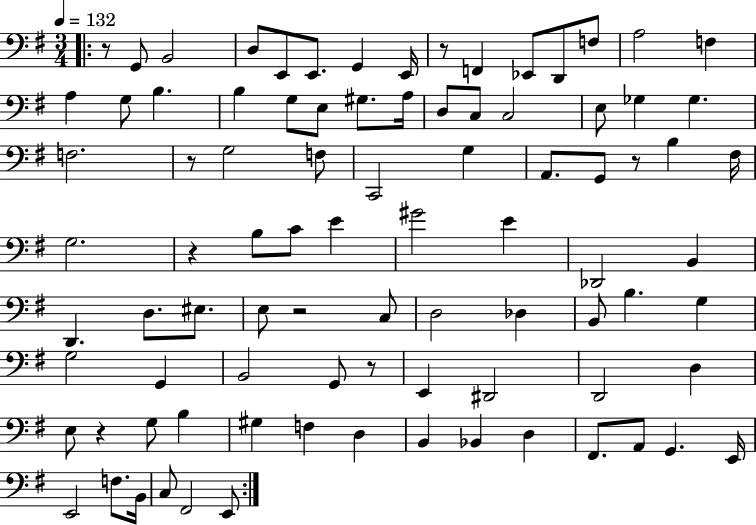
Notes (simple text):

R/e G2/e B2/h D3/e E2/e E2/e. G2/q E2/s R/e F2/q Eb2/e D2/e F3/e A3/h F3/q A3/q G3/e B3/q. B3/q G3/e E3/e G#3/e. A3/s D3/e C3/e C3/h E3/e Gb3/q Gb3/q. F3/h. R/e G3/h F3/e C2/h G3/q A2/e. G2/e R/e B3/q F#3/s G3/h. R/q B3/e C4/e E4/q G#4/h E4/q Db2/h B2/q D2/q. D3/e. E#3/e. E3/e R/h C3/e D3/h Db3/q B2/e B3/q. G3/q G3/h G2/q B2/h G2/e R/e E2/q D#2/h D2/h D3/q E3/e R/q G3/e B3/q G#3/q F3/q D3/q B2/q Bb2/q D3/q F#2/e. A2/e G2/q. E2/s E2/h F3/e. B2/s C3/e F#2/h E2/e